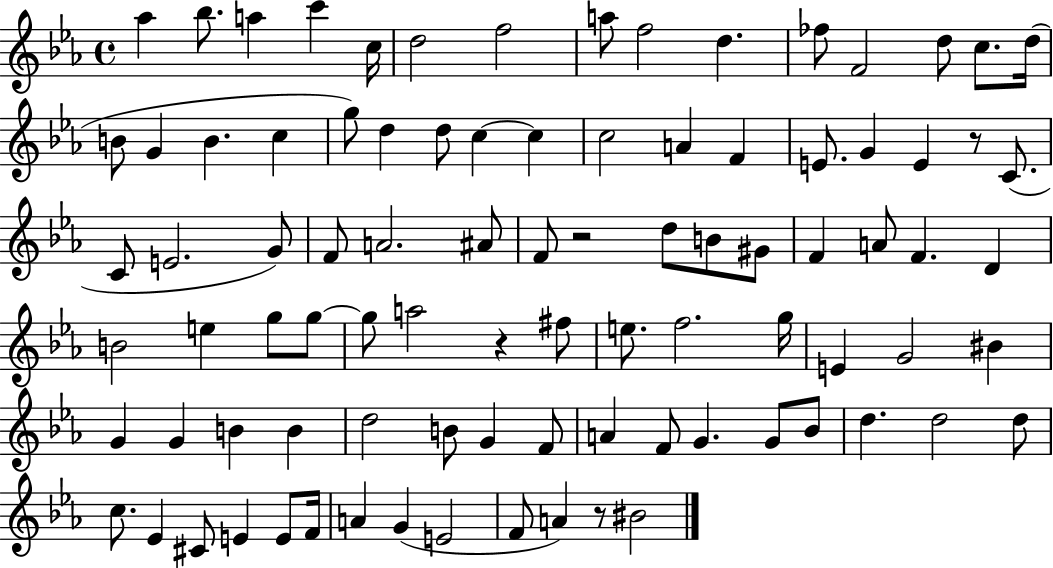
X:1
T:
M:C
L:1/8
K:Eb
a2 b3/2 =a2 c'2 c/2 | d4 f4 | =a f4 d3 | _f =F4 d c3/2 (d/2 |
=B G2 =B3 c2 | g) d2 d c2- c2 | c4 =A2 F2 | =E3/2 G2 =E2 z (C3/2 |
C =E6 G) | F =A6 ^A | F z4 d =B ^G | F2 =A F3 D2 |
=B4 =e2 g g- | g =a4 z2 ^f | =e3/2 f6 g/2 | =E2 G4 ^B2 |
G2 G2 =B2 =B2 | d4 =B G2 F | =A2 F G3 G B | d3 d4 d |
c3/2 E2 ^C =E2 =E F/2 | =A2 (G2 =E4 | F =A2) z ^B4 |]